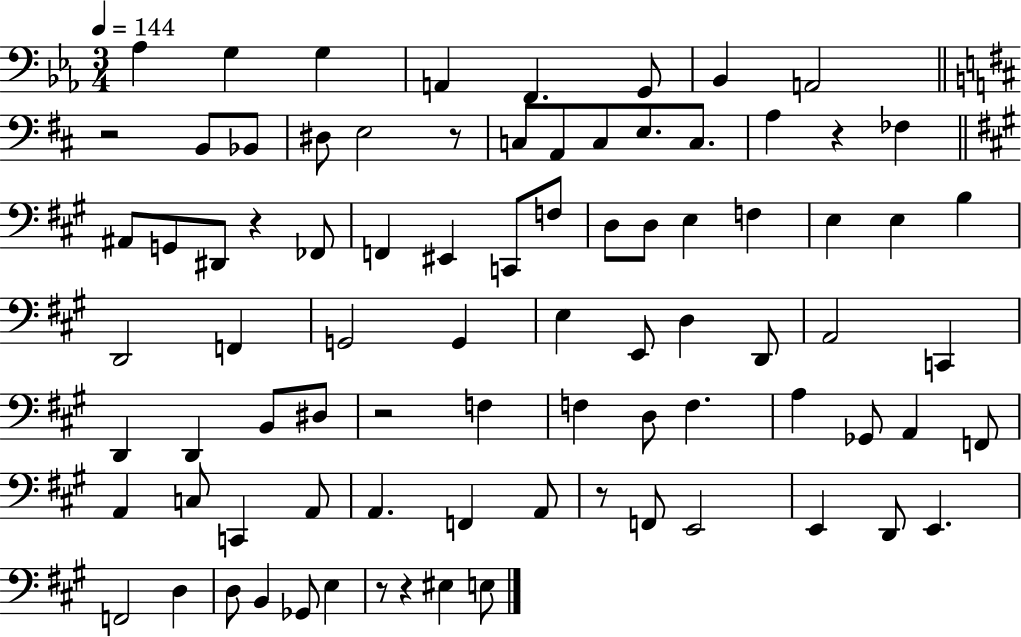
Ab3/q G3/q G3/q A2/q F2/q. G2/e Bb2/q A2/h R/h B2/e Bb2/e D#3/e E3/h R/e C3/e A2/e C3/e E3/e. C3/e. A3/q R/q Fb3/q A#2/e G2/e D#2/e R/q Fb2/e F2/q E#2/q C2/e F3/e D3/e D3/e E3/q F3/q E3/q E3/q B3/q D2/h F2/q G2/h G2/q E3/q E2/e D3/q D2/e A2/h C2/q D2/q D2/q B2/e D#3/e R/h F3/q F3/q D3/e F3/q. A3/q Gb2/e A2/q F2/e A2/q C3/e C2/q A2/e A2/q. F2/q A2/e R/e F2/e E2/h E2/q D2/e E2/q. F2/h D3/q D3/e B2/q Gb2/e E3/q R/e R/q E#3/q E3/e